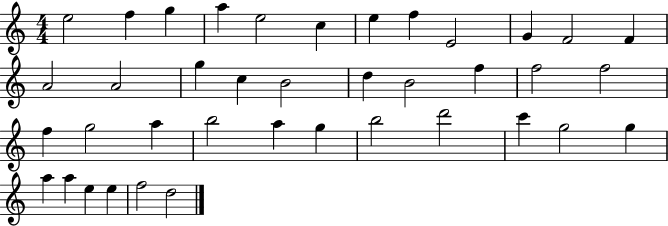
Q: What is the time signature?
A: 4/4